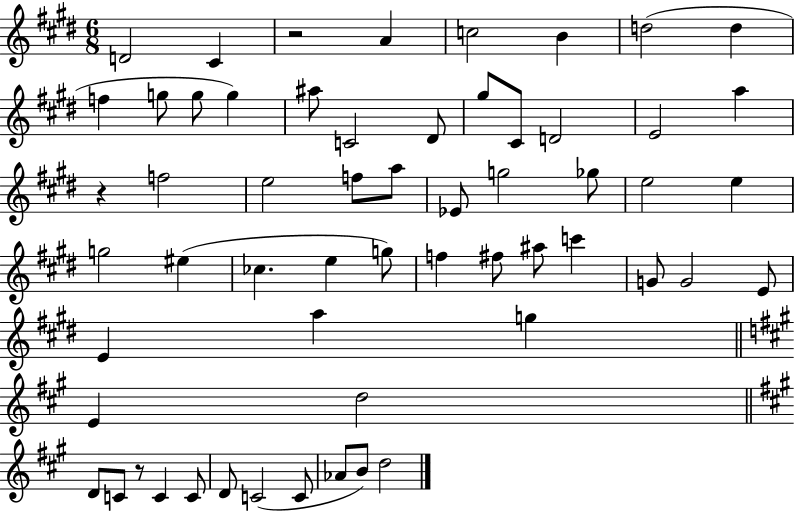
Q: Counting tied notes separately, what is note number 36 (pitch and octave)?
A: A#5